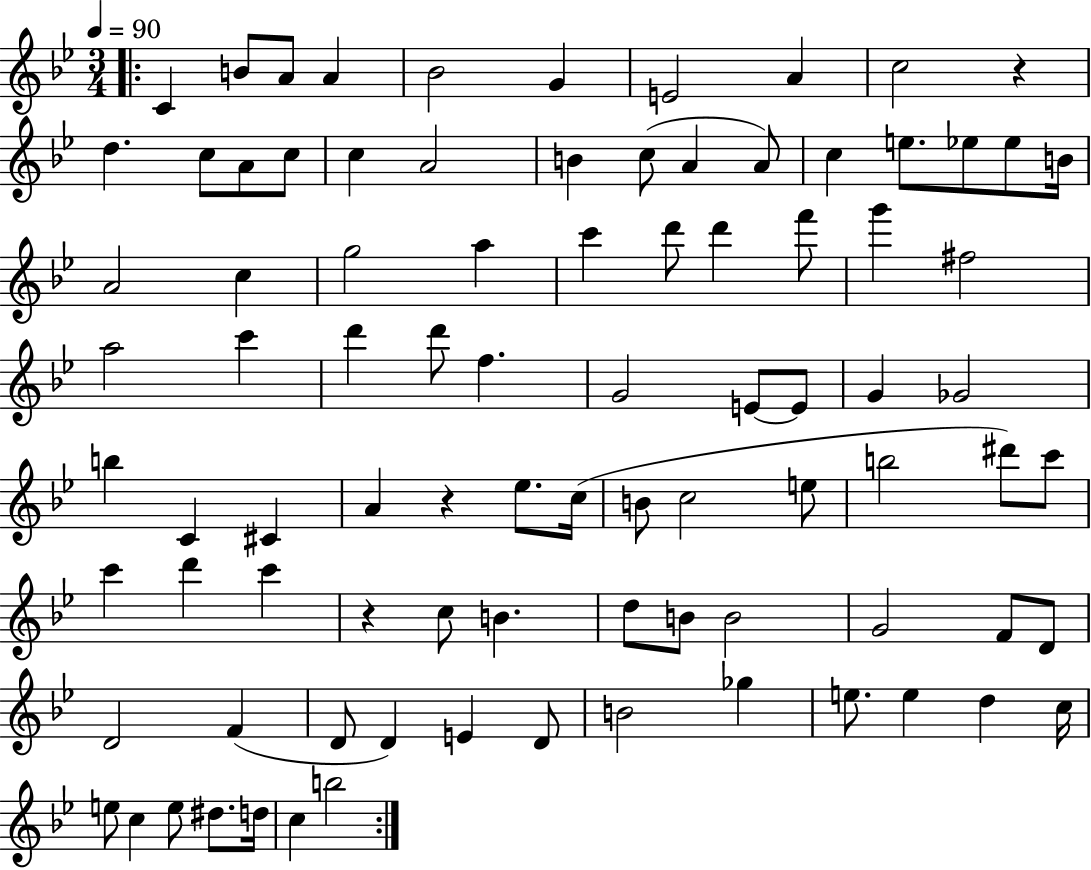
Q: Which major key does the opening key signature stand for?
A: Bb major